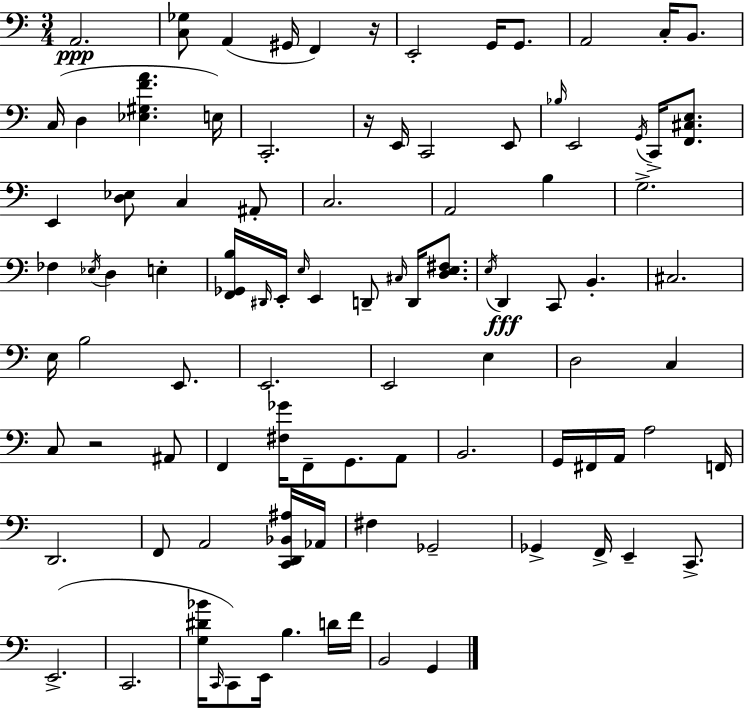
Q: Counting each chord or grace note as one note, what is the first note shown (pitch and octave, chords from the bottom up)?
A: A2